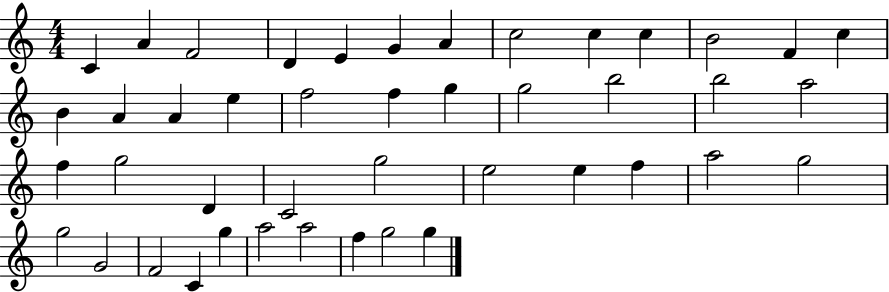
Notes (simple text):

C4/q A4/q F4/h D4/q E4/q G4/q A4/q C5/h C5/q C5/q B4/h F4/q C5/q B4/q A4/q A4/q E5/q F5/h F5/q G5/q G5/h B5/h B5/h A5/h F5/q G5/h D4/q C4/h G5/h E5/h E5/q F5/q A5/h G5/h G5/h G4/h F4/h C4/q G5/q A5/h A5/h F5/q G5/h G5/q